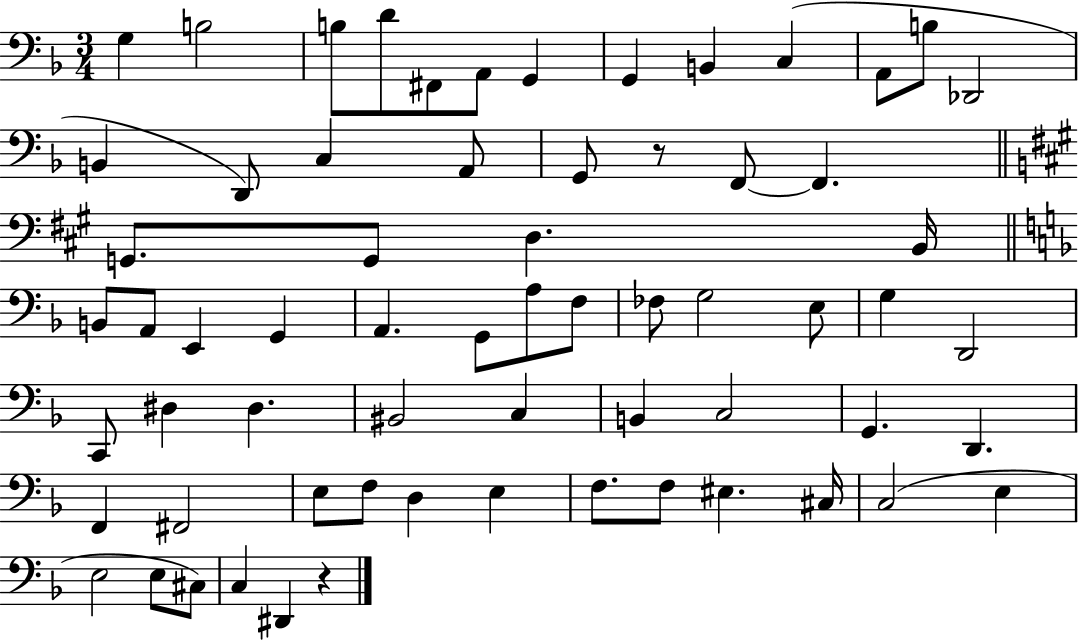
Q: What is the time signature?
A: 3/4